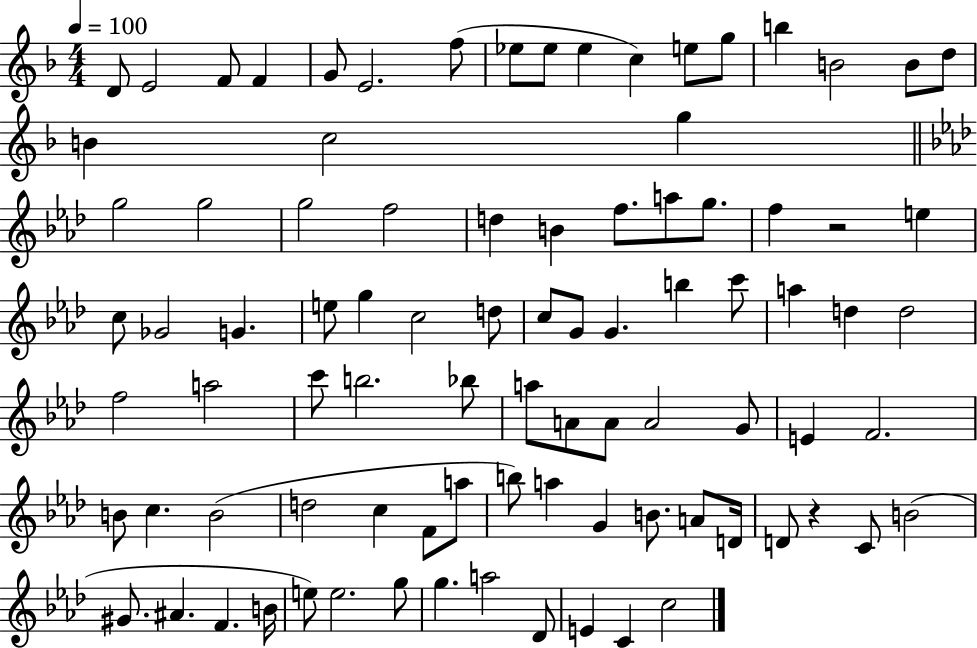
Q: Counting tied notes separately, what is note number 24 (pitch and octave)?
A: F5